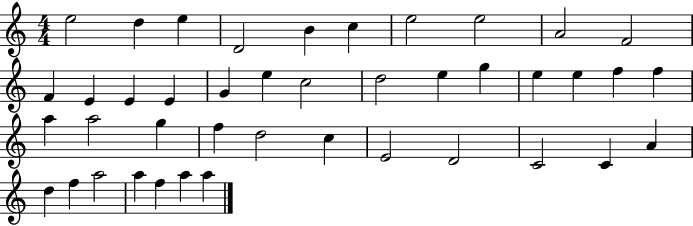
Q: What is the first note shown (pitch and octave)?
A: E5